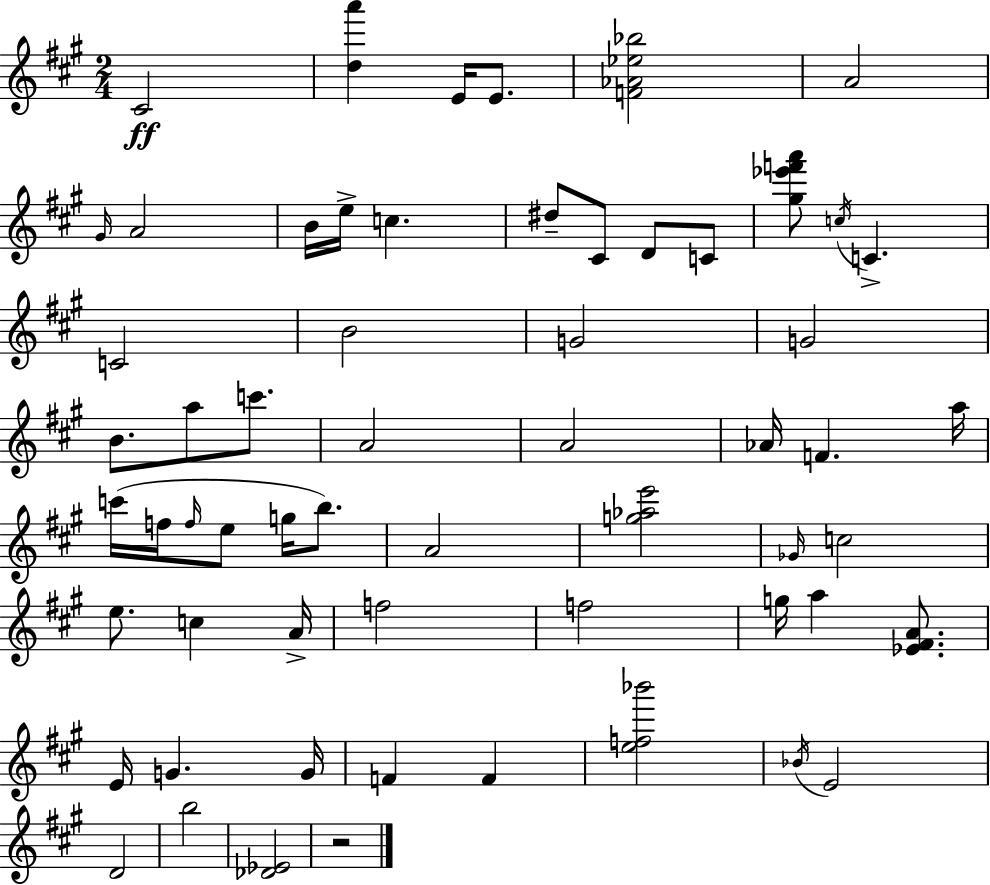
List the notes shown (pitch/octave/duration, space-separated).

C#4/h [D5,A6]/q E4/s E4/e. [F4,Ab4,Eb5,Bb5]/h A4/h {G#4/s} A4/h B4/s E5/s C5/q. D#5/e C#4/e D4/e C4/e [G#5,Eb6,F6,A6]/e {C5/s} C4/q. C4/h B4/h G4/h G4/h B4/e. A5/e C6/e. A4/h A4/h Ab4/s F4/q. A5/s C6/s F5/s {F5/s} E5/e G5/s B5/e. A4/h [G5,Ab5,E6]/h {Gb4/s} C5/h E5/e. C5/q A4/s F5/h F5/h G5/s A5/q [Eb4,F#4,A4]/e. E4/s G4/q. G4/s F4/q F4/q [E5,F5,Bb6]/h {Bb4/s} E4/h D4/h B5/h [Db4,Eb4]/h R/h